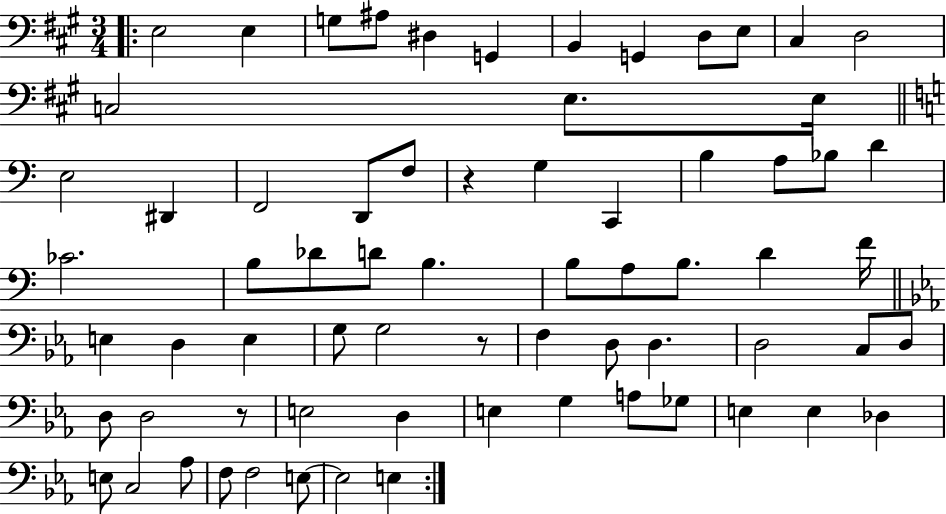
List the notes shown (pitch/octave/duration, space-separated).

E3/h E3/q G3/e A#3/e D#3/q G2/q B2/q G2/q D3/e E3/e C#3/q D3/h C3/h E3/e. E3/s E3/h D#2/q F2/h D2/e F3/e R/q G3/q C2/q B3/q A3/e Bb3/e D4/q Cb4/h. B3/e Db4/e D4/e B3/q. B3/e A3/e B3/e. D4/q F4/s E3/q D3/q E3/q G3/e G3/h R/e F3/q D3/e D3/q. D3/h C3/e D3/e D3/e D3/h R/e E3/h D3/q E3/q G3/q A3/e Gb3/e E3/q E3/q Db3/q E3/e C3/h Ab3/e F3/e F3/h E3/e E3/h E3/q